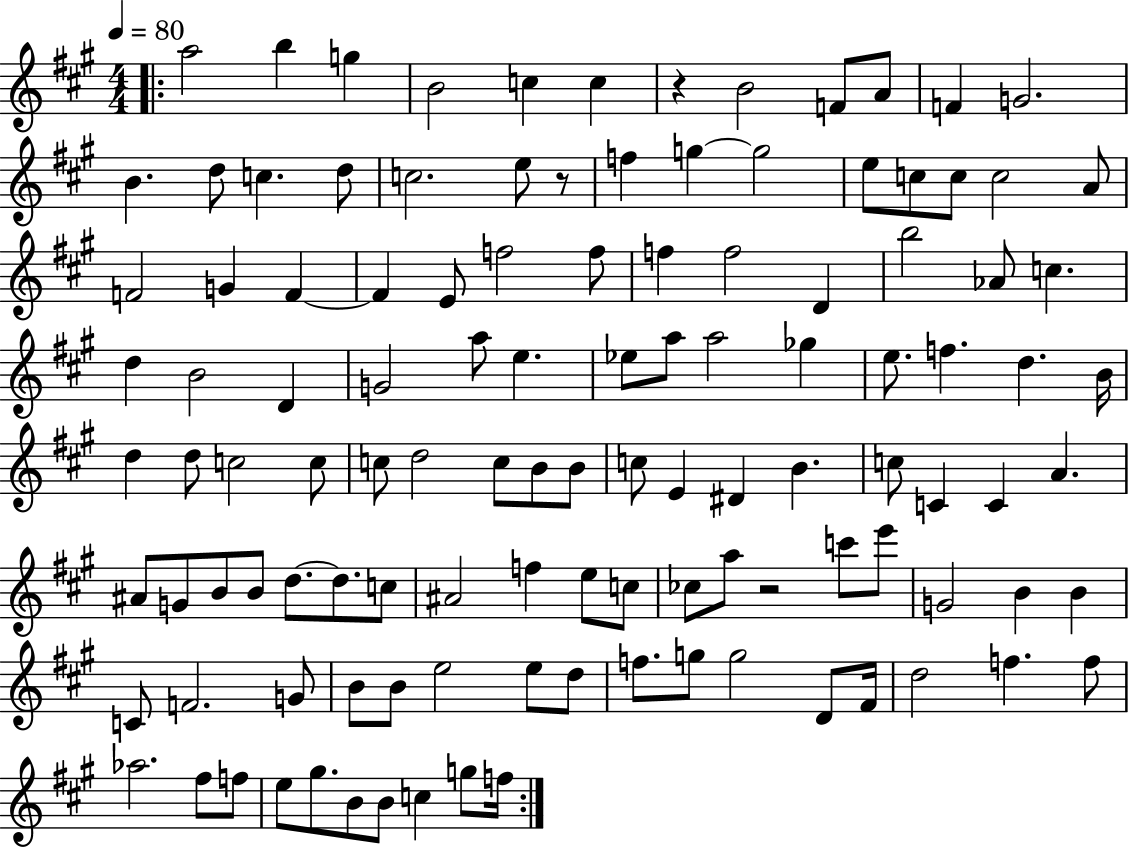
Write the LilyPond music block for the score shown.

{
  \clef treble
  \numericTimeSignature
  \time 4/4
  \key a \major
  \tempo 4 = 80
  \repeat volta 2 { \bar ".|:" a''2 b''4 g''4 | b'2 c''4 c''4 | r4 b'2 f'8 a'8 | f'4 g'2. | \break b'4. d''8 c''4. d''8 | c''2. e''8 r8 | f''4 g''4~ g''2 | e''8 c''8 c''8 c''2 a'8 | \break f'2 g'4 f'4~ | f'4 e'8 f''2 f''8 | f''4 f''2 d'4 | b''2 aes'8 c''4. | \break d''4 b'2 d'4 | g'2 a''8 e''4. | ees''8 a''8 a''2 ges''4 | e''8. f''4. d''4. b'16 | \break d''4 d''8 c''2 c''8 | c''8 d''2 c''8 b'8 b'8 | c''8 e'4 dis'4 b'4. | c''8 c'4 c'4 a'4. | \break ais'8 g'8 b'8 b'8 d''8.~ d''8. c''8 | ais'2 f''4 e''8 c''8 | ces''8 a''8 r2 c'''8 e'''8 | g'2 b'4 b'4 | \break c'8 f'2. g'8 | b'8 b'8 e''2 e''8 d''8 | f''8. g''8 g''2 d'8 fis'16 | d''2 f''4. f''8 | \break aes''2. fis''8 f''8 | e''8 gis''8. b'8 b'8 c''4 g''8 f''16 | }
}